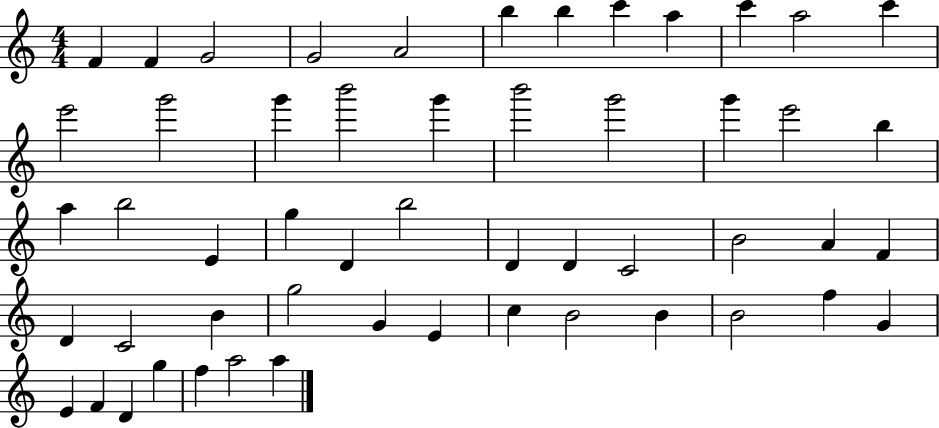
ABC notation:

X:1
T:
M:4/4
L:1/8
K:C
F2 F2 G4 | G4 A4 | b2 b2 c'2 a2 | c'2 a4 c'2 |
e'4 g'4 | g'2 b'4 g'2 | b'4 g'4 | g'2 e'4 b2 |
a2 b4 E2 | g2 D2 b4 | D2 D2 C4 | B4 A2 F2 |
D2 C4 B2 | g4 G2 E2 | c2 B4 B2 | B4 f2 G2 |
E2 F2 D2 g2 | f2 a4 a2 |]